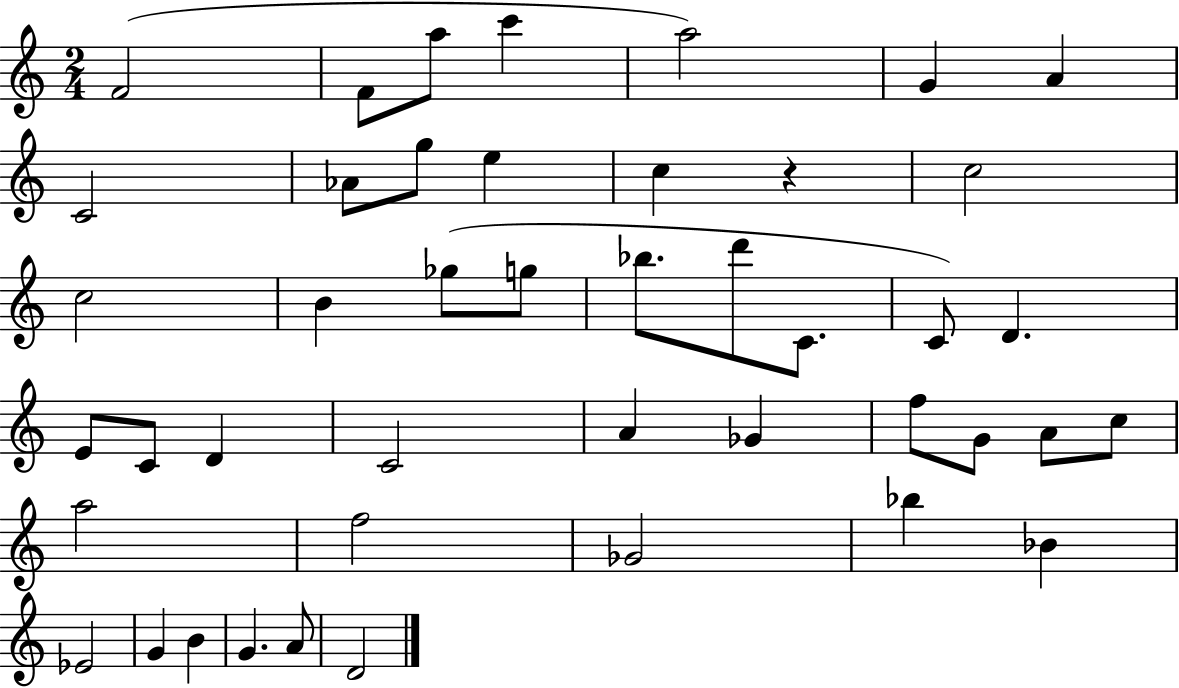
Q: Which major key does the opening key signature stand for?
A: C major